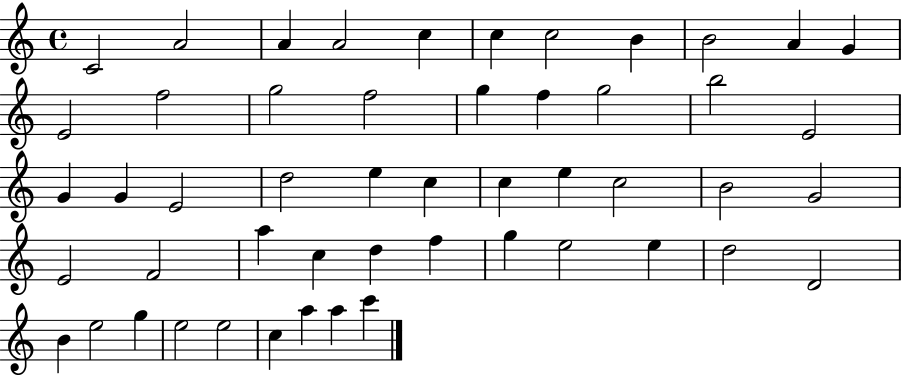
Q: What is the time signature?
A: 4/4